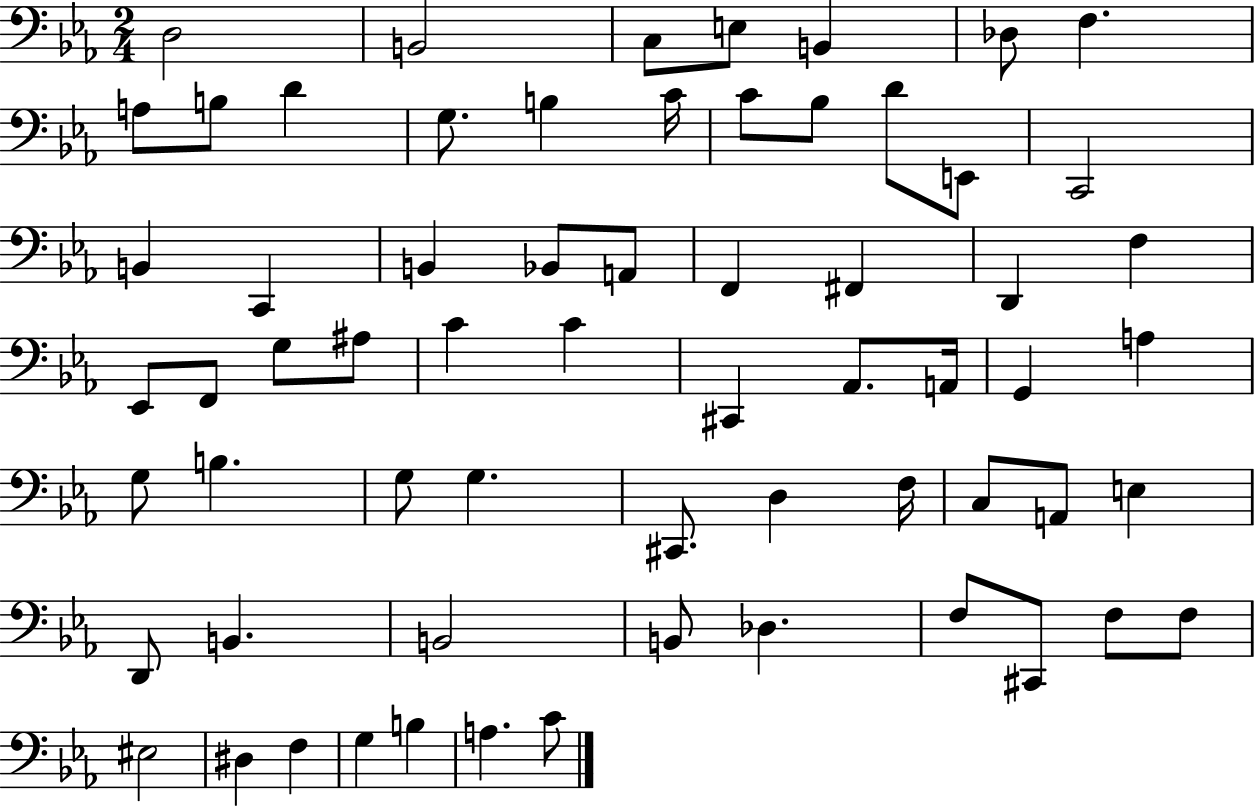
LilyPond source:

{
  \clef bass
  \numericTimeSignature
  \time 2/4
  \key ees \major
  d2 | b,2 | c8 e8 b,4 | des8 f4. | \break a8 b8 d'4 | g8. b4 c'16 | c'8 bes8 d'8 e,8 | c,2 | \break b,4 c,4 | b,4 bes,8 a,8 | f,4 fis,4 | d,4 f4 | \break ees,8 f,8 g8 ais8 | c'4 c'4 | cis,4 aes,8. a,16 | g,4 a4 | \break g8 b4. | g8 g4. | cis,8. d4 f16 | c8 a,8 e4 | \break d,8 b,4. | b,2 | b,8 des4. | f8 cis,8 f8 f8 | \break eis2 | dis4 f4 | g4 b4 | a4. c'8 | \break \bar "|."
}